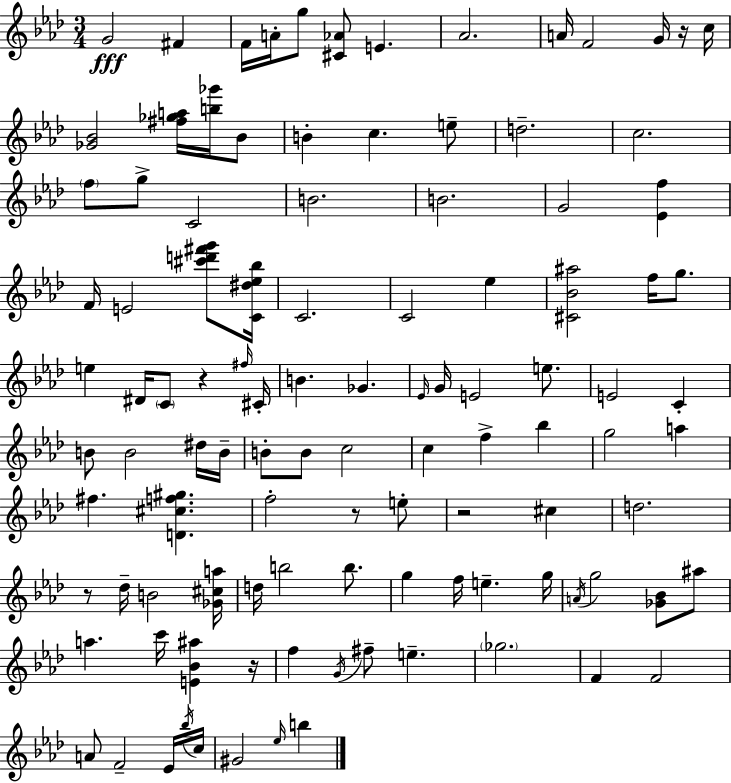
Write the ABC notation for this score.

X:1
T:
M:3/4
L:1/8
K:Ab
!fff!G4 ^F2 | F/2 .=A/2 g [^C_A] =E3 | A6 | =A/2 F4 G/2 z/2 c/2 |
[_GB]4 [^f_g=a]/2 [=b_g']/2 _B | .=B2 c3 !tenuto!=e | !tenuto!=d6 | c6 |
f !accent!g C4 | =B6 | =B6 | G4 [Ef]2 |
F/2 =E4 [^c'=d'^f'g'] [=C^d_eb]/2 | C6 | C4 e2 | [^CB^a]4 f/2 g3/2 |
=e2 ^D/2 C z2 {^f/2} .^C/2 | =B3 _G3 | {E/2} G/2 =E4 =e3/2 | =E4 .C2 |
=B =B4 ^d/2 !tenuto!=B/2 | .=B =B c4 | c2 !accent!f2 b2 | g4 =a2 |
^f3 [=D^c=f^g]3 | .f4 z .=e | z4 ^c2 | =d6 |
z !tenuto!d/2 =B4 [_G^c=a]/2 | =d/2 =b4 =b3/2 | g2 f/2 !tenuto!=e3 g/2 | {/=A/2} g4 [_GB] ^a |
=a3 c'/2 [=EB^a]2 z/2 | f2 {/G/2} !tenuto!^f !tenuto!=e3 | _g6 | F2 F4 |
=A !tenuto!F4 E/2 {/b/2} c/2 | ^G4 {e/2} =b2 |]